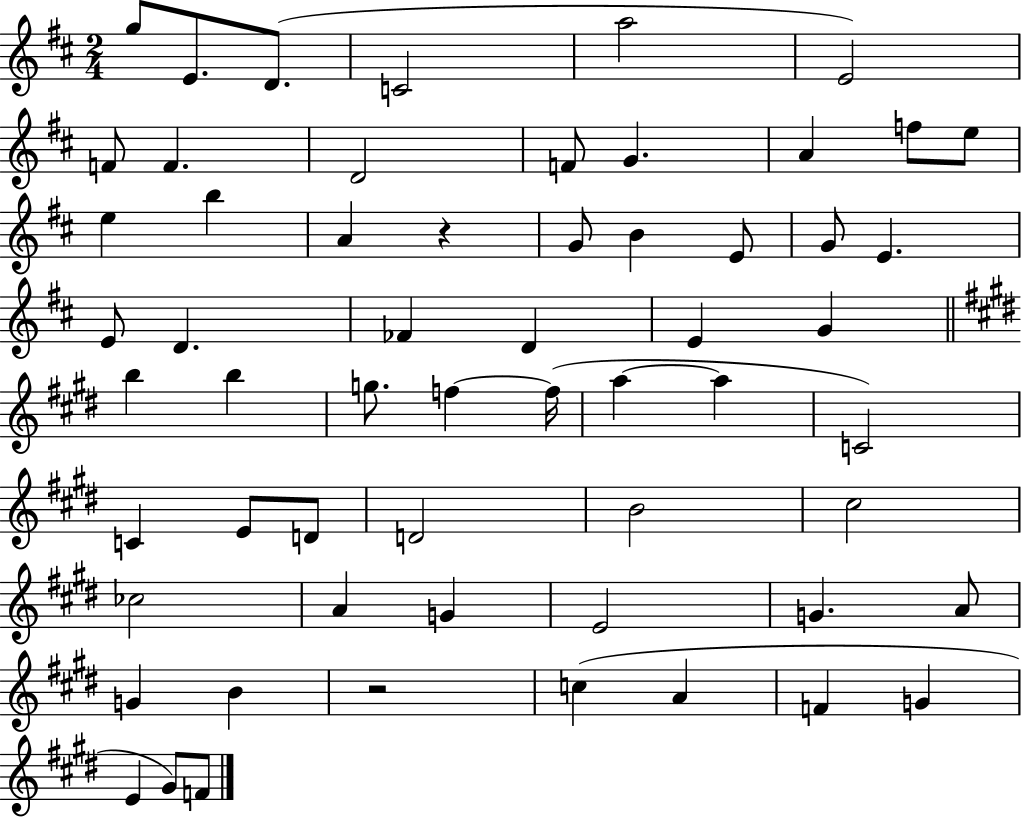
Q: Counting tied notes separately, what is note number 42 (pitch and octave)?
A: C#5